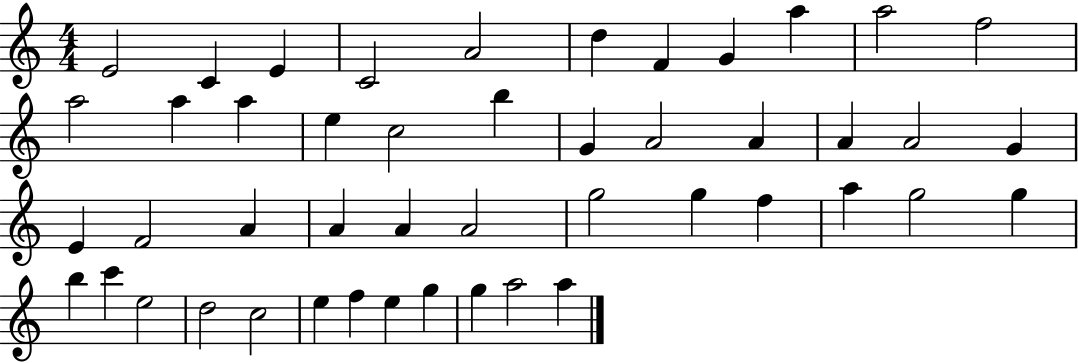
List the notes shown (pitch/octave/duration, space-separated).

E4/h C4/q E4/q C4/h A4/h D5/q F4/q G4/q A5/q A5/h F5/h A5/h A5/q A5/q E5/q C5/h B5/q G4/q A4/h A4/q A4/q A4/h G4/q E4/q F4/h A4/q A4/q A4/q A4/h G5/h G5/q F5/q A5/q G5/h G5/q B5/q C6/q E5/h D5/h C5/h E5/q F5/q E5/q G5/q G5/q A5/h A5/q